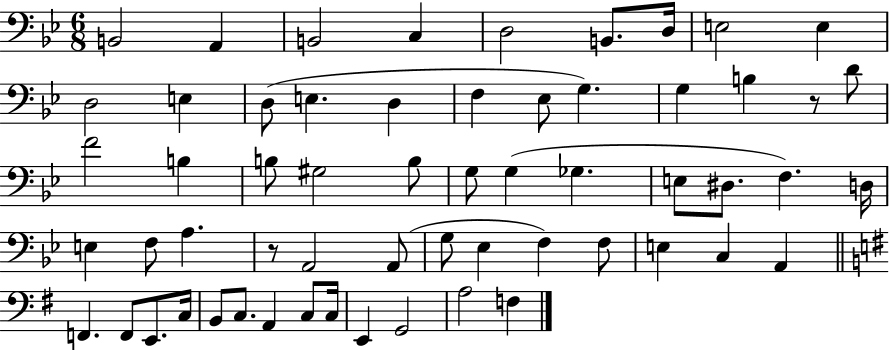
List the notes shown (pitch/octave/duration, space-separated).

B2/h A2/q B2/h C3/q D3/h B2/e. D3/s E3/h E3/q D3/h E3/q D3/e E3/q. D3/q F3/q Eb3/e G3/q. G3/q B3/q R/e D4/e F4/h B3/q B3/e G#3/h B3/e G3/e G3/q Gb3/q. E3/e D#3/e. F3/q. D3/s E3/q F3/e A3/q. R/e A2/h A2/e G3/e Eb3/q F3/q F3/e E3/q C3/q A2/q F2/q. F2/e E2/e. C3/s B2/e C3/e. A2/q C3/e C3/s E2/q G2/h A3/h F3/q